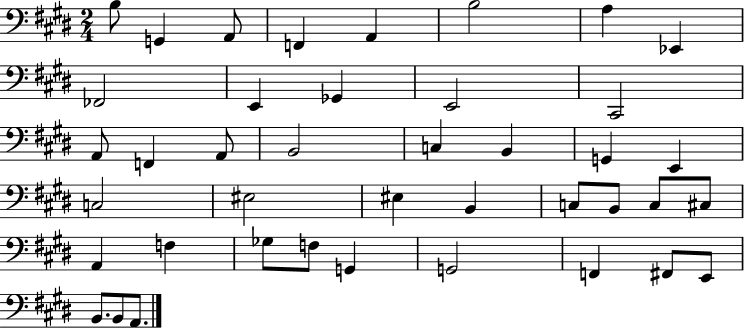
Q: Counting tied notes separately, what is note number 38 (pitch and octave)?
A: E2